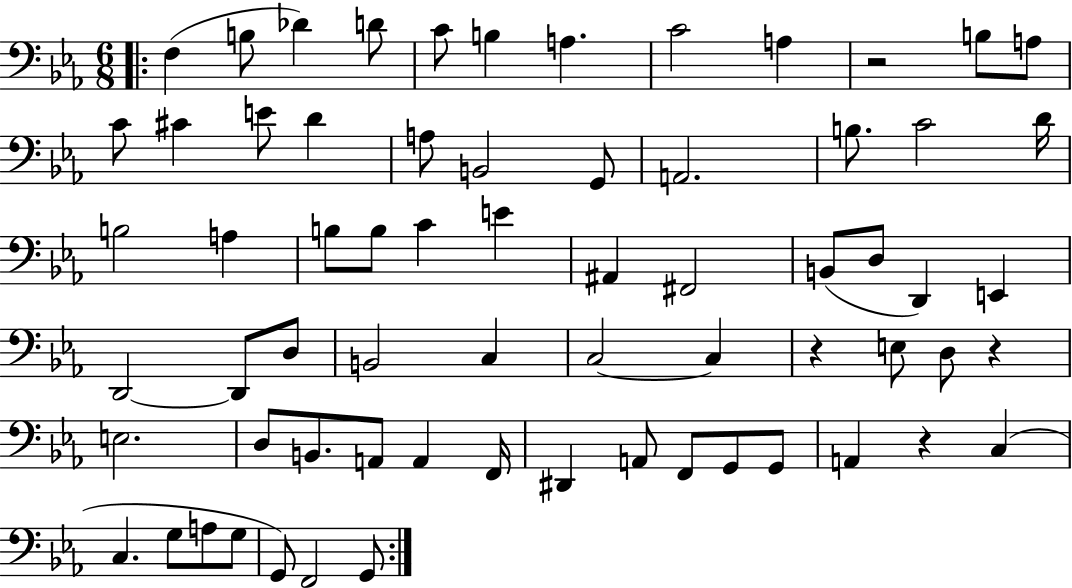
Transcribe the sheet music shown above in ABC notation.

X:1
T:
M:6/8
L:1/8
K:Eb clef=bass
|: (F,2 =B, _D2) =D | C =B,2 =A,3 | C4 =A,2 | z4 =B, =A, |
C ^C2 =E D2 | =A, =B,,4 G,, | =A,,6 | =B,3/2 C4 D/2 |
=B,4 =A,2 | =B, =B, C2 =E2 | ^A,,2 ^F,,4 | (=B,, D, D,,2) =E,,2 |
D,,4- D,, D, | =B,,4 C,2 | C,4- C,2 | z2 =E, D, z2 |
=E,6 | D, =B,,3/2 =A,, =A,,2 F,,/2 | ^D,,2 =A,, F,, G,, G,, | =A,,2 z2 (C,2 |
C,3 G, =A, G, | G,,) F,,4 G,, :|